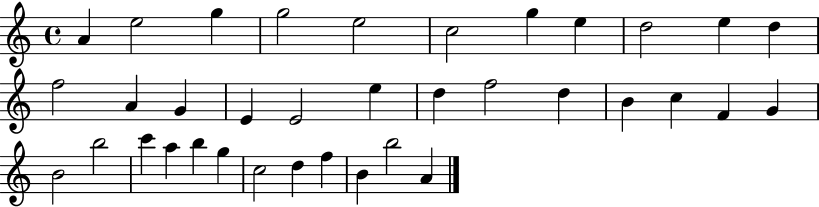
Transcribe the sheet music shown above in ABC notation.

X:1
T:
M:C
L:1/8
K:C
A2 e4 g2 | g4 e4 | c4 g2 e2 | d4 e2 d2 |
f4 A2 G2 | E2 E4 e2 | d2 f4 d2 | B2 c2 F2 G2 |
B4 b4 | c'2 a2 b2 g2 | c4 d2 f2 | B2 b4 A2 |]